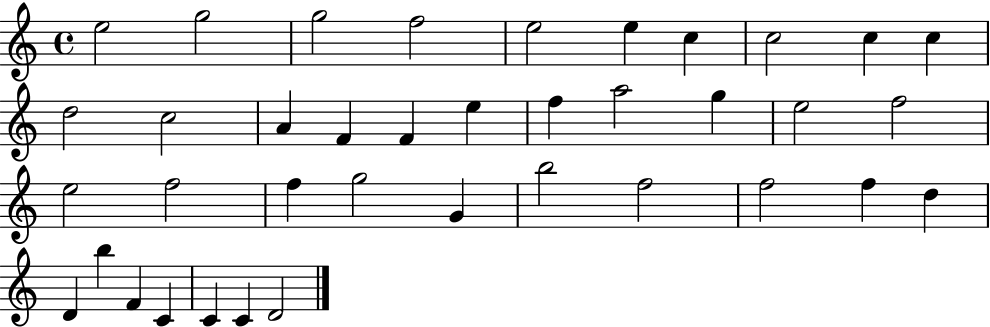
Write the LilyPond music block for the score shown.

{
  \clef treble
  \time 4/4
  \defaultTimeSignature
  \key c \major
  e''2 g''2 | g''2 f''2 | e''2 e''4 c''4 | c''2 c''4 c''4 | \break d''2 c''2 | a'4 f'4 f'4 e''4 | f''4 a''2 g''4 | e''2 f''2 | \break e''2 f''2 | f''4 g''2 g'4 | b''2 f''2 | f''2 f''4 d''4 | \break d'4 b''4 f'4 c'4 | c'4 c'4 d'2 | \bar "|."
}